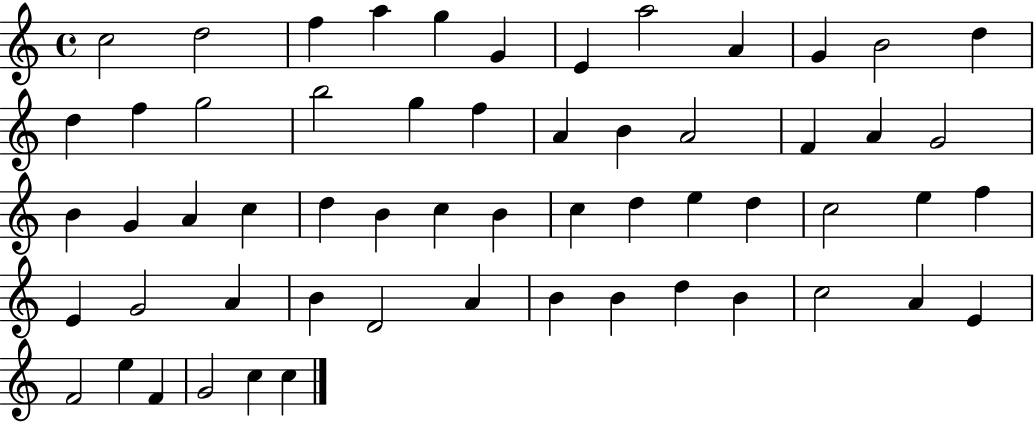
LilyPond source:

{
  \clef treble
  \time 4/4
  \defaultTimeSignature
  \key c \major
  c''2 d''2 | f''4 a''4 g''4 g'4 | e'4 a''2 a'4 | g'4 b'2 d''4 | \break d''4 f''4 g''2 | b''2 g''4 f''4 | a'4 b'4 a'2 | f'4 a'4 g'2 | \break b'4 g'4 a'4 c''4 | d''4 b'4 c''4 b'4 | c''4 d''4 e''4 d''4 | c''2 e''4 f''4 | \break e'4 g'2 a'4 | b'4 d'2 a'4 | b'4 b'4 d''4 b'4 | c''2 a'4 e'4 | \break f'2 e''4 f'4 | g'2 c''4 c''4 | \bar "|."
}